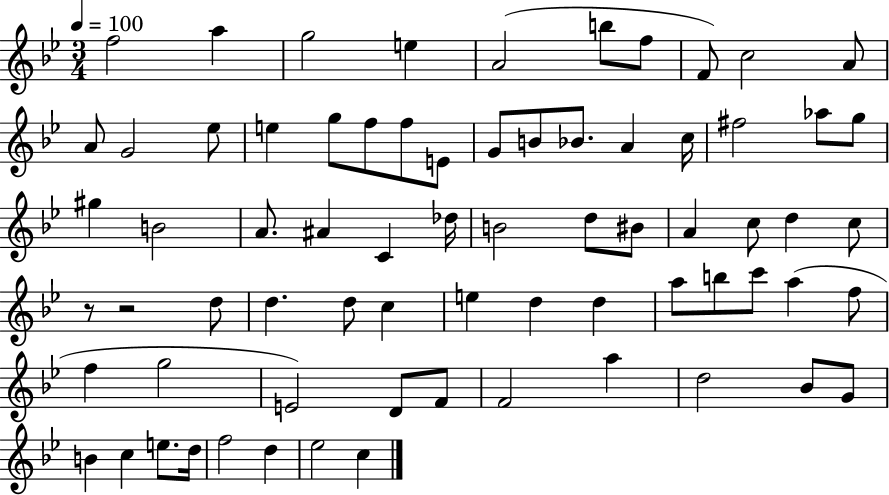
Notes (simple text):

F5/h A5/q G5/h E5/q A4/h B5/e F5/e F4/e C5/h A4/e A4/e G4/h Eb5/e E5/q G5/e F5/e F5/e E4/e G4/e B4/e Bb4/e. A4/q C5/s F#5/h Ab5/e G5/e G#5/q B4/h A4/e. A#4/q C4/q Db5/s B4/h D5/e B#4/e A4/q C5/e D5/q C5/e R/e R/h D5/e D5/q. D5/e C5/q E5/q D5/q D5/q A5/e B5/e C6/e A5/q F5/e F5/q G5/h E4/h D4/e F4/e F4/h A5/q D5/h Bb4/e G4/e B4/q C5/q E5/e. D5/s F5/h D5/q Eb5/h C5/q